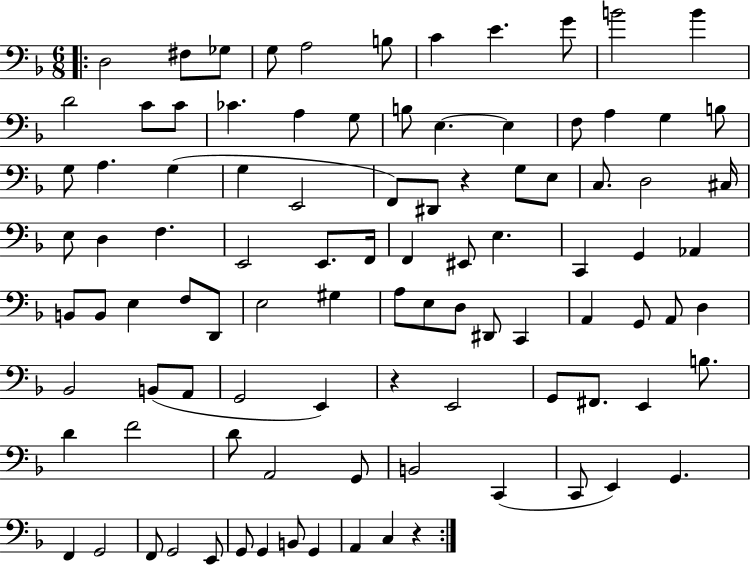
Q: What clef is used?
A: bass